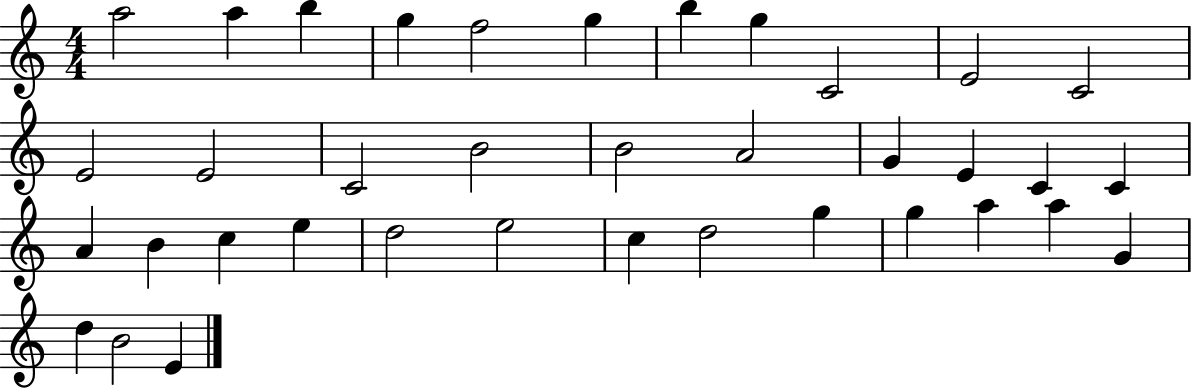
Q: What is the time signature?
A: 4/4